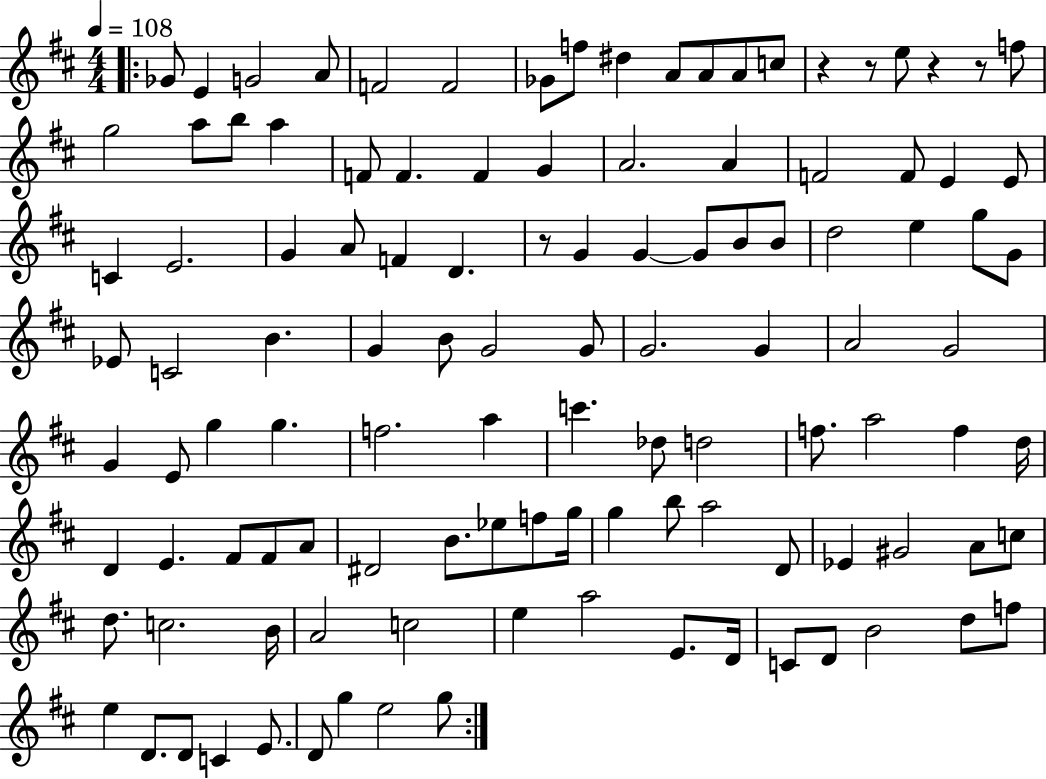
X:1
T:
M:4/4
L:1/8
Q:1/4=108
K:D
|: _G E2 =G4 A | =F4 =F4 | _G =f ^d2 A A A =c | z2 z e z2 z =f |
g4 a b a2 | =F =F3 =F2 G2 | A6 A2 | =F4 =F E2 E |
=C2 E6 | G2 A =F2 D3 | z G2 G2- G B B | d4 e2 g G |
_E =C4 B3 | G2 B G4 G | G6 G2 | A4 G4 |
G2 E g2 g3 | =f6 a2 | =c'3 _d =d4 | =f3/2 a4 =f2 d/2 |
D2 E3 F F A | ^D4 B3/2 _e =f g/2 | g2 b a4 D | _E2 ^G4 A =c |
d3/2 =c6 B/2 | A4 =c4 | e2 a4 E3/2 D/2 | =C D B4 d =f |
e2 D3/2 D =C2 E3/2 | D g2 e4 g :|